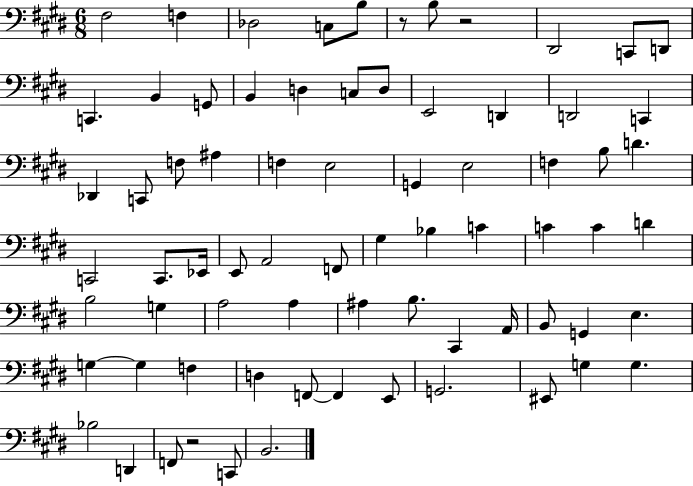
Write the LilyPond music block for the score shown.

{
  \clef bass
  \numericTimeSignature
  \time 6/8
  \key e \major
  fis2 f4 | des2 c8 b8 | r8 b8 r2 | dis,2 c,8 d,8 | \break c,4. b,4 g,8 | b,4 d4 c8 d8 | e,2 d,4 | d,2 c,4 | \break des,4 c,8 f8 ais4 | f4 e2 | g,4 e2 | f4 b8 d'4. | \break c,2 c,8. ees,16 | e,8 a,2 f,8 | gis4 bes4 c'4 | c'4 c'4 d'4 | \break b2 g4 | a2 a4 | ais4 b8. cis,4 a,16 | b,8 g,4 e4. | \break g4~ g4 f4 | d4 f,8~ f,4 e,8 | g,2. | eis,8 g4 g4. | \break bes2 d,4 | f,8 r2 c,8 | b,2. | \bar "|."
}